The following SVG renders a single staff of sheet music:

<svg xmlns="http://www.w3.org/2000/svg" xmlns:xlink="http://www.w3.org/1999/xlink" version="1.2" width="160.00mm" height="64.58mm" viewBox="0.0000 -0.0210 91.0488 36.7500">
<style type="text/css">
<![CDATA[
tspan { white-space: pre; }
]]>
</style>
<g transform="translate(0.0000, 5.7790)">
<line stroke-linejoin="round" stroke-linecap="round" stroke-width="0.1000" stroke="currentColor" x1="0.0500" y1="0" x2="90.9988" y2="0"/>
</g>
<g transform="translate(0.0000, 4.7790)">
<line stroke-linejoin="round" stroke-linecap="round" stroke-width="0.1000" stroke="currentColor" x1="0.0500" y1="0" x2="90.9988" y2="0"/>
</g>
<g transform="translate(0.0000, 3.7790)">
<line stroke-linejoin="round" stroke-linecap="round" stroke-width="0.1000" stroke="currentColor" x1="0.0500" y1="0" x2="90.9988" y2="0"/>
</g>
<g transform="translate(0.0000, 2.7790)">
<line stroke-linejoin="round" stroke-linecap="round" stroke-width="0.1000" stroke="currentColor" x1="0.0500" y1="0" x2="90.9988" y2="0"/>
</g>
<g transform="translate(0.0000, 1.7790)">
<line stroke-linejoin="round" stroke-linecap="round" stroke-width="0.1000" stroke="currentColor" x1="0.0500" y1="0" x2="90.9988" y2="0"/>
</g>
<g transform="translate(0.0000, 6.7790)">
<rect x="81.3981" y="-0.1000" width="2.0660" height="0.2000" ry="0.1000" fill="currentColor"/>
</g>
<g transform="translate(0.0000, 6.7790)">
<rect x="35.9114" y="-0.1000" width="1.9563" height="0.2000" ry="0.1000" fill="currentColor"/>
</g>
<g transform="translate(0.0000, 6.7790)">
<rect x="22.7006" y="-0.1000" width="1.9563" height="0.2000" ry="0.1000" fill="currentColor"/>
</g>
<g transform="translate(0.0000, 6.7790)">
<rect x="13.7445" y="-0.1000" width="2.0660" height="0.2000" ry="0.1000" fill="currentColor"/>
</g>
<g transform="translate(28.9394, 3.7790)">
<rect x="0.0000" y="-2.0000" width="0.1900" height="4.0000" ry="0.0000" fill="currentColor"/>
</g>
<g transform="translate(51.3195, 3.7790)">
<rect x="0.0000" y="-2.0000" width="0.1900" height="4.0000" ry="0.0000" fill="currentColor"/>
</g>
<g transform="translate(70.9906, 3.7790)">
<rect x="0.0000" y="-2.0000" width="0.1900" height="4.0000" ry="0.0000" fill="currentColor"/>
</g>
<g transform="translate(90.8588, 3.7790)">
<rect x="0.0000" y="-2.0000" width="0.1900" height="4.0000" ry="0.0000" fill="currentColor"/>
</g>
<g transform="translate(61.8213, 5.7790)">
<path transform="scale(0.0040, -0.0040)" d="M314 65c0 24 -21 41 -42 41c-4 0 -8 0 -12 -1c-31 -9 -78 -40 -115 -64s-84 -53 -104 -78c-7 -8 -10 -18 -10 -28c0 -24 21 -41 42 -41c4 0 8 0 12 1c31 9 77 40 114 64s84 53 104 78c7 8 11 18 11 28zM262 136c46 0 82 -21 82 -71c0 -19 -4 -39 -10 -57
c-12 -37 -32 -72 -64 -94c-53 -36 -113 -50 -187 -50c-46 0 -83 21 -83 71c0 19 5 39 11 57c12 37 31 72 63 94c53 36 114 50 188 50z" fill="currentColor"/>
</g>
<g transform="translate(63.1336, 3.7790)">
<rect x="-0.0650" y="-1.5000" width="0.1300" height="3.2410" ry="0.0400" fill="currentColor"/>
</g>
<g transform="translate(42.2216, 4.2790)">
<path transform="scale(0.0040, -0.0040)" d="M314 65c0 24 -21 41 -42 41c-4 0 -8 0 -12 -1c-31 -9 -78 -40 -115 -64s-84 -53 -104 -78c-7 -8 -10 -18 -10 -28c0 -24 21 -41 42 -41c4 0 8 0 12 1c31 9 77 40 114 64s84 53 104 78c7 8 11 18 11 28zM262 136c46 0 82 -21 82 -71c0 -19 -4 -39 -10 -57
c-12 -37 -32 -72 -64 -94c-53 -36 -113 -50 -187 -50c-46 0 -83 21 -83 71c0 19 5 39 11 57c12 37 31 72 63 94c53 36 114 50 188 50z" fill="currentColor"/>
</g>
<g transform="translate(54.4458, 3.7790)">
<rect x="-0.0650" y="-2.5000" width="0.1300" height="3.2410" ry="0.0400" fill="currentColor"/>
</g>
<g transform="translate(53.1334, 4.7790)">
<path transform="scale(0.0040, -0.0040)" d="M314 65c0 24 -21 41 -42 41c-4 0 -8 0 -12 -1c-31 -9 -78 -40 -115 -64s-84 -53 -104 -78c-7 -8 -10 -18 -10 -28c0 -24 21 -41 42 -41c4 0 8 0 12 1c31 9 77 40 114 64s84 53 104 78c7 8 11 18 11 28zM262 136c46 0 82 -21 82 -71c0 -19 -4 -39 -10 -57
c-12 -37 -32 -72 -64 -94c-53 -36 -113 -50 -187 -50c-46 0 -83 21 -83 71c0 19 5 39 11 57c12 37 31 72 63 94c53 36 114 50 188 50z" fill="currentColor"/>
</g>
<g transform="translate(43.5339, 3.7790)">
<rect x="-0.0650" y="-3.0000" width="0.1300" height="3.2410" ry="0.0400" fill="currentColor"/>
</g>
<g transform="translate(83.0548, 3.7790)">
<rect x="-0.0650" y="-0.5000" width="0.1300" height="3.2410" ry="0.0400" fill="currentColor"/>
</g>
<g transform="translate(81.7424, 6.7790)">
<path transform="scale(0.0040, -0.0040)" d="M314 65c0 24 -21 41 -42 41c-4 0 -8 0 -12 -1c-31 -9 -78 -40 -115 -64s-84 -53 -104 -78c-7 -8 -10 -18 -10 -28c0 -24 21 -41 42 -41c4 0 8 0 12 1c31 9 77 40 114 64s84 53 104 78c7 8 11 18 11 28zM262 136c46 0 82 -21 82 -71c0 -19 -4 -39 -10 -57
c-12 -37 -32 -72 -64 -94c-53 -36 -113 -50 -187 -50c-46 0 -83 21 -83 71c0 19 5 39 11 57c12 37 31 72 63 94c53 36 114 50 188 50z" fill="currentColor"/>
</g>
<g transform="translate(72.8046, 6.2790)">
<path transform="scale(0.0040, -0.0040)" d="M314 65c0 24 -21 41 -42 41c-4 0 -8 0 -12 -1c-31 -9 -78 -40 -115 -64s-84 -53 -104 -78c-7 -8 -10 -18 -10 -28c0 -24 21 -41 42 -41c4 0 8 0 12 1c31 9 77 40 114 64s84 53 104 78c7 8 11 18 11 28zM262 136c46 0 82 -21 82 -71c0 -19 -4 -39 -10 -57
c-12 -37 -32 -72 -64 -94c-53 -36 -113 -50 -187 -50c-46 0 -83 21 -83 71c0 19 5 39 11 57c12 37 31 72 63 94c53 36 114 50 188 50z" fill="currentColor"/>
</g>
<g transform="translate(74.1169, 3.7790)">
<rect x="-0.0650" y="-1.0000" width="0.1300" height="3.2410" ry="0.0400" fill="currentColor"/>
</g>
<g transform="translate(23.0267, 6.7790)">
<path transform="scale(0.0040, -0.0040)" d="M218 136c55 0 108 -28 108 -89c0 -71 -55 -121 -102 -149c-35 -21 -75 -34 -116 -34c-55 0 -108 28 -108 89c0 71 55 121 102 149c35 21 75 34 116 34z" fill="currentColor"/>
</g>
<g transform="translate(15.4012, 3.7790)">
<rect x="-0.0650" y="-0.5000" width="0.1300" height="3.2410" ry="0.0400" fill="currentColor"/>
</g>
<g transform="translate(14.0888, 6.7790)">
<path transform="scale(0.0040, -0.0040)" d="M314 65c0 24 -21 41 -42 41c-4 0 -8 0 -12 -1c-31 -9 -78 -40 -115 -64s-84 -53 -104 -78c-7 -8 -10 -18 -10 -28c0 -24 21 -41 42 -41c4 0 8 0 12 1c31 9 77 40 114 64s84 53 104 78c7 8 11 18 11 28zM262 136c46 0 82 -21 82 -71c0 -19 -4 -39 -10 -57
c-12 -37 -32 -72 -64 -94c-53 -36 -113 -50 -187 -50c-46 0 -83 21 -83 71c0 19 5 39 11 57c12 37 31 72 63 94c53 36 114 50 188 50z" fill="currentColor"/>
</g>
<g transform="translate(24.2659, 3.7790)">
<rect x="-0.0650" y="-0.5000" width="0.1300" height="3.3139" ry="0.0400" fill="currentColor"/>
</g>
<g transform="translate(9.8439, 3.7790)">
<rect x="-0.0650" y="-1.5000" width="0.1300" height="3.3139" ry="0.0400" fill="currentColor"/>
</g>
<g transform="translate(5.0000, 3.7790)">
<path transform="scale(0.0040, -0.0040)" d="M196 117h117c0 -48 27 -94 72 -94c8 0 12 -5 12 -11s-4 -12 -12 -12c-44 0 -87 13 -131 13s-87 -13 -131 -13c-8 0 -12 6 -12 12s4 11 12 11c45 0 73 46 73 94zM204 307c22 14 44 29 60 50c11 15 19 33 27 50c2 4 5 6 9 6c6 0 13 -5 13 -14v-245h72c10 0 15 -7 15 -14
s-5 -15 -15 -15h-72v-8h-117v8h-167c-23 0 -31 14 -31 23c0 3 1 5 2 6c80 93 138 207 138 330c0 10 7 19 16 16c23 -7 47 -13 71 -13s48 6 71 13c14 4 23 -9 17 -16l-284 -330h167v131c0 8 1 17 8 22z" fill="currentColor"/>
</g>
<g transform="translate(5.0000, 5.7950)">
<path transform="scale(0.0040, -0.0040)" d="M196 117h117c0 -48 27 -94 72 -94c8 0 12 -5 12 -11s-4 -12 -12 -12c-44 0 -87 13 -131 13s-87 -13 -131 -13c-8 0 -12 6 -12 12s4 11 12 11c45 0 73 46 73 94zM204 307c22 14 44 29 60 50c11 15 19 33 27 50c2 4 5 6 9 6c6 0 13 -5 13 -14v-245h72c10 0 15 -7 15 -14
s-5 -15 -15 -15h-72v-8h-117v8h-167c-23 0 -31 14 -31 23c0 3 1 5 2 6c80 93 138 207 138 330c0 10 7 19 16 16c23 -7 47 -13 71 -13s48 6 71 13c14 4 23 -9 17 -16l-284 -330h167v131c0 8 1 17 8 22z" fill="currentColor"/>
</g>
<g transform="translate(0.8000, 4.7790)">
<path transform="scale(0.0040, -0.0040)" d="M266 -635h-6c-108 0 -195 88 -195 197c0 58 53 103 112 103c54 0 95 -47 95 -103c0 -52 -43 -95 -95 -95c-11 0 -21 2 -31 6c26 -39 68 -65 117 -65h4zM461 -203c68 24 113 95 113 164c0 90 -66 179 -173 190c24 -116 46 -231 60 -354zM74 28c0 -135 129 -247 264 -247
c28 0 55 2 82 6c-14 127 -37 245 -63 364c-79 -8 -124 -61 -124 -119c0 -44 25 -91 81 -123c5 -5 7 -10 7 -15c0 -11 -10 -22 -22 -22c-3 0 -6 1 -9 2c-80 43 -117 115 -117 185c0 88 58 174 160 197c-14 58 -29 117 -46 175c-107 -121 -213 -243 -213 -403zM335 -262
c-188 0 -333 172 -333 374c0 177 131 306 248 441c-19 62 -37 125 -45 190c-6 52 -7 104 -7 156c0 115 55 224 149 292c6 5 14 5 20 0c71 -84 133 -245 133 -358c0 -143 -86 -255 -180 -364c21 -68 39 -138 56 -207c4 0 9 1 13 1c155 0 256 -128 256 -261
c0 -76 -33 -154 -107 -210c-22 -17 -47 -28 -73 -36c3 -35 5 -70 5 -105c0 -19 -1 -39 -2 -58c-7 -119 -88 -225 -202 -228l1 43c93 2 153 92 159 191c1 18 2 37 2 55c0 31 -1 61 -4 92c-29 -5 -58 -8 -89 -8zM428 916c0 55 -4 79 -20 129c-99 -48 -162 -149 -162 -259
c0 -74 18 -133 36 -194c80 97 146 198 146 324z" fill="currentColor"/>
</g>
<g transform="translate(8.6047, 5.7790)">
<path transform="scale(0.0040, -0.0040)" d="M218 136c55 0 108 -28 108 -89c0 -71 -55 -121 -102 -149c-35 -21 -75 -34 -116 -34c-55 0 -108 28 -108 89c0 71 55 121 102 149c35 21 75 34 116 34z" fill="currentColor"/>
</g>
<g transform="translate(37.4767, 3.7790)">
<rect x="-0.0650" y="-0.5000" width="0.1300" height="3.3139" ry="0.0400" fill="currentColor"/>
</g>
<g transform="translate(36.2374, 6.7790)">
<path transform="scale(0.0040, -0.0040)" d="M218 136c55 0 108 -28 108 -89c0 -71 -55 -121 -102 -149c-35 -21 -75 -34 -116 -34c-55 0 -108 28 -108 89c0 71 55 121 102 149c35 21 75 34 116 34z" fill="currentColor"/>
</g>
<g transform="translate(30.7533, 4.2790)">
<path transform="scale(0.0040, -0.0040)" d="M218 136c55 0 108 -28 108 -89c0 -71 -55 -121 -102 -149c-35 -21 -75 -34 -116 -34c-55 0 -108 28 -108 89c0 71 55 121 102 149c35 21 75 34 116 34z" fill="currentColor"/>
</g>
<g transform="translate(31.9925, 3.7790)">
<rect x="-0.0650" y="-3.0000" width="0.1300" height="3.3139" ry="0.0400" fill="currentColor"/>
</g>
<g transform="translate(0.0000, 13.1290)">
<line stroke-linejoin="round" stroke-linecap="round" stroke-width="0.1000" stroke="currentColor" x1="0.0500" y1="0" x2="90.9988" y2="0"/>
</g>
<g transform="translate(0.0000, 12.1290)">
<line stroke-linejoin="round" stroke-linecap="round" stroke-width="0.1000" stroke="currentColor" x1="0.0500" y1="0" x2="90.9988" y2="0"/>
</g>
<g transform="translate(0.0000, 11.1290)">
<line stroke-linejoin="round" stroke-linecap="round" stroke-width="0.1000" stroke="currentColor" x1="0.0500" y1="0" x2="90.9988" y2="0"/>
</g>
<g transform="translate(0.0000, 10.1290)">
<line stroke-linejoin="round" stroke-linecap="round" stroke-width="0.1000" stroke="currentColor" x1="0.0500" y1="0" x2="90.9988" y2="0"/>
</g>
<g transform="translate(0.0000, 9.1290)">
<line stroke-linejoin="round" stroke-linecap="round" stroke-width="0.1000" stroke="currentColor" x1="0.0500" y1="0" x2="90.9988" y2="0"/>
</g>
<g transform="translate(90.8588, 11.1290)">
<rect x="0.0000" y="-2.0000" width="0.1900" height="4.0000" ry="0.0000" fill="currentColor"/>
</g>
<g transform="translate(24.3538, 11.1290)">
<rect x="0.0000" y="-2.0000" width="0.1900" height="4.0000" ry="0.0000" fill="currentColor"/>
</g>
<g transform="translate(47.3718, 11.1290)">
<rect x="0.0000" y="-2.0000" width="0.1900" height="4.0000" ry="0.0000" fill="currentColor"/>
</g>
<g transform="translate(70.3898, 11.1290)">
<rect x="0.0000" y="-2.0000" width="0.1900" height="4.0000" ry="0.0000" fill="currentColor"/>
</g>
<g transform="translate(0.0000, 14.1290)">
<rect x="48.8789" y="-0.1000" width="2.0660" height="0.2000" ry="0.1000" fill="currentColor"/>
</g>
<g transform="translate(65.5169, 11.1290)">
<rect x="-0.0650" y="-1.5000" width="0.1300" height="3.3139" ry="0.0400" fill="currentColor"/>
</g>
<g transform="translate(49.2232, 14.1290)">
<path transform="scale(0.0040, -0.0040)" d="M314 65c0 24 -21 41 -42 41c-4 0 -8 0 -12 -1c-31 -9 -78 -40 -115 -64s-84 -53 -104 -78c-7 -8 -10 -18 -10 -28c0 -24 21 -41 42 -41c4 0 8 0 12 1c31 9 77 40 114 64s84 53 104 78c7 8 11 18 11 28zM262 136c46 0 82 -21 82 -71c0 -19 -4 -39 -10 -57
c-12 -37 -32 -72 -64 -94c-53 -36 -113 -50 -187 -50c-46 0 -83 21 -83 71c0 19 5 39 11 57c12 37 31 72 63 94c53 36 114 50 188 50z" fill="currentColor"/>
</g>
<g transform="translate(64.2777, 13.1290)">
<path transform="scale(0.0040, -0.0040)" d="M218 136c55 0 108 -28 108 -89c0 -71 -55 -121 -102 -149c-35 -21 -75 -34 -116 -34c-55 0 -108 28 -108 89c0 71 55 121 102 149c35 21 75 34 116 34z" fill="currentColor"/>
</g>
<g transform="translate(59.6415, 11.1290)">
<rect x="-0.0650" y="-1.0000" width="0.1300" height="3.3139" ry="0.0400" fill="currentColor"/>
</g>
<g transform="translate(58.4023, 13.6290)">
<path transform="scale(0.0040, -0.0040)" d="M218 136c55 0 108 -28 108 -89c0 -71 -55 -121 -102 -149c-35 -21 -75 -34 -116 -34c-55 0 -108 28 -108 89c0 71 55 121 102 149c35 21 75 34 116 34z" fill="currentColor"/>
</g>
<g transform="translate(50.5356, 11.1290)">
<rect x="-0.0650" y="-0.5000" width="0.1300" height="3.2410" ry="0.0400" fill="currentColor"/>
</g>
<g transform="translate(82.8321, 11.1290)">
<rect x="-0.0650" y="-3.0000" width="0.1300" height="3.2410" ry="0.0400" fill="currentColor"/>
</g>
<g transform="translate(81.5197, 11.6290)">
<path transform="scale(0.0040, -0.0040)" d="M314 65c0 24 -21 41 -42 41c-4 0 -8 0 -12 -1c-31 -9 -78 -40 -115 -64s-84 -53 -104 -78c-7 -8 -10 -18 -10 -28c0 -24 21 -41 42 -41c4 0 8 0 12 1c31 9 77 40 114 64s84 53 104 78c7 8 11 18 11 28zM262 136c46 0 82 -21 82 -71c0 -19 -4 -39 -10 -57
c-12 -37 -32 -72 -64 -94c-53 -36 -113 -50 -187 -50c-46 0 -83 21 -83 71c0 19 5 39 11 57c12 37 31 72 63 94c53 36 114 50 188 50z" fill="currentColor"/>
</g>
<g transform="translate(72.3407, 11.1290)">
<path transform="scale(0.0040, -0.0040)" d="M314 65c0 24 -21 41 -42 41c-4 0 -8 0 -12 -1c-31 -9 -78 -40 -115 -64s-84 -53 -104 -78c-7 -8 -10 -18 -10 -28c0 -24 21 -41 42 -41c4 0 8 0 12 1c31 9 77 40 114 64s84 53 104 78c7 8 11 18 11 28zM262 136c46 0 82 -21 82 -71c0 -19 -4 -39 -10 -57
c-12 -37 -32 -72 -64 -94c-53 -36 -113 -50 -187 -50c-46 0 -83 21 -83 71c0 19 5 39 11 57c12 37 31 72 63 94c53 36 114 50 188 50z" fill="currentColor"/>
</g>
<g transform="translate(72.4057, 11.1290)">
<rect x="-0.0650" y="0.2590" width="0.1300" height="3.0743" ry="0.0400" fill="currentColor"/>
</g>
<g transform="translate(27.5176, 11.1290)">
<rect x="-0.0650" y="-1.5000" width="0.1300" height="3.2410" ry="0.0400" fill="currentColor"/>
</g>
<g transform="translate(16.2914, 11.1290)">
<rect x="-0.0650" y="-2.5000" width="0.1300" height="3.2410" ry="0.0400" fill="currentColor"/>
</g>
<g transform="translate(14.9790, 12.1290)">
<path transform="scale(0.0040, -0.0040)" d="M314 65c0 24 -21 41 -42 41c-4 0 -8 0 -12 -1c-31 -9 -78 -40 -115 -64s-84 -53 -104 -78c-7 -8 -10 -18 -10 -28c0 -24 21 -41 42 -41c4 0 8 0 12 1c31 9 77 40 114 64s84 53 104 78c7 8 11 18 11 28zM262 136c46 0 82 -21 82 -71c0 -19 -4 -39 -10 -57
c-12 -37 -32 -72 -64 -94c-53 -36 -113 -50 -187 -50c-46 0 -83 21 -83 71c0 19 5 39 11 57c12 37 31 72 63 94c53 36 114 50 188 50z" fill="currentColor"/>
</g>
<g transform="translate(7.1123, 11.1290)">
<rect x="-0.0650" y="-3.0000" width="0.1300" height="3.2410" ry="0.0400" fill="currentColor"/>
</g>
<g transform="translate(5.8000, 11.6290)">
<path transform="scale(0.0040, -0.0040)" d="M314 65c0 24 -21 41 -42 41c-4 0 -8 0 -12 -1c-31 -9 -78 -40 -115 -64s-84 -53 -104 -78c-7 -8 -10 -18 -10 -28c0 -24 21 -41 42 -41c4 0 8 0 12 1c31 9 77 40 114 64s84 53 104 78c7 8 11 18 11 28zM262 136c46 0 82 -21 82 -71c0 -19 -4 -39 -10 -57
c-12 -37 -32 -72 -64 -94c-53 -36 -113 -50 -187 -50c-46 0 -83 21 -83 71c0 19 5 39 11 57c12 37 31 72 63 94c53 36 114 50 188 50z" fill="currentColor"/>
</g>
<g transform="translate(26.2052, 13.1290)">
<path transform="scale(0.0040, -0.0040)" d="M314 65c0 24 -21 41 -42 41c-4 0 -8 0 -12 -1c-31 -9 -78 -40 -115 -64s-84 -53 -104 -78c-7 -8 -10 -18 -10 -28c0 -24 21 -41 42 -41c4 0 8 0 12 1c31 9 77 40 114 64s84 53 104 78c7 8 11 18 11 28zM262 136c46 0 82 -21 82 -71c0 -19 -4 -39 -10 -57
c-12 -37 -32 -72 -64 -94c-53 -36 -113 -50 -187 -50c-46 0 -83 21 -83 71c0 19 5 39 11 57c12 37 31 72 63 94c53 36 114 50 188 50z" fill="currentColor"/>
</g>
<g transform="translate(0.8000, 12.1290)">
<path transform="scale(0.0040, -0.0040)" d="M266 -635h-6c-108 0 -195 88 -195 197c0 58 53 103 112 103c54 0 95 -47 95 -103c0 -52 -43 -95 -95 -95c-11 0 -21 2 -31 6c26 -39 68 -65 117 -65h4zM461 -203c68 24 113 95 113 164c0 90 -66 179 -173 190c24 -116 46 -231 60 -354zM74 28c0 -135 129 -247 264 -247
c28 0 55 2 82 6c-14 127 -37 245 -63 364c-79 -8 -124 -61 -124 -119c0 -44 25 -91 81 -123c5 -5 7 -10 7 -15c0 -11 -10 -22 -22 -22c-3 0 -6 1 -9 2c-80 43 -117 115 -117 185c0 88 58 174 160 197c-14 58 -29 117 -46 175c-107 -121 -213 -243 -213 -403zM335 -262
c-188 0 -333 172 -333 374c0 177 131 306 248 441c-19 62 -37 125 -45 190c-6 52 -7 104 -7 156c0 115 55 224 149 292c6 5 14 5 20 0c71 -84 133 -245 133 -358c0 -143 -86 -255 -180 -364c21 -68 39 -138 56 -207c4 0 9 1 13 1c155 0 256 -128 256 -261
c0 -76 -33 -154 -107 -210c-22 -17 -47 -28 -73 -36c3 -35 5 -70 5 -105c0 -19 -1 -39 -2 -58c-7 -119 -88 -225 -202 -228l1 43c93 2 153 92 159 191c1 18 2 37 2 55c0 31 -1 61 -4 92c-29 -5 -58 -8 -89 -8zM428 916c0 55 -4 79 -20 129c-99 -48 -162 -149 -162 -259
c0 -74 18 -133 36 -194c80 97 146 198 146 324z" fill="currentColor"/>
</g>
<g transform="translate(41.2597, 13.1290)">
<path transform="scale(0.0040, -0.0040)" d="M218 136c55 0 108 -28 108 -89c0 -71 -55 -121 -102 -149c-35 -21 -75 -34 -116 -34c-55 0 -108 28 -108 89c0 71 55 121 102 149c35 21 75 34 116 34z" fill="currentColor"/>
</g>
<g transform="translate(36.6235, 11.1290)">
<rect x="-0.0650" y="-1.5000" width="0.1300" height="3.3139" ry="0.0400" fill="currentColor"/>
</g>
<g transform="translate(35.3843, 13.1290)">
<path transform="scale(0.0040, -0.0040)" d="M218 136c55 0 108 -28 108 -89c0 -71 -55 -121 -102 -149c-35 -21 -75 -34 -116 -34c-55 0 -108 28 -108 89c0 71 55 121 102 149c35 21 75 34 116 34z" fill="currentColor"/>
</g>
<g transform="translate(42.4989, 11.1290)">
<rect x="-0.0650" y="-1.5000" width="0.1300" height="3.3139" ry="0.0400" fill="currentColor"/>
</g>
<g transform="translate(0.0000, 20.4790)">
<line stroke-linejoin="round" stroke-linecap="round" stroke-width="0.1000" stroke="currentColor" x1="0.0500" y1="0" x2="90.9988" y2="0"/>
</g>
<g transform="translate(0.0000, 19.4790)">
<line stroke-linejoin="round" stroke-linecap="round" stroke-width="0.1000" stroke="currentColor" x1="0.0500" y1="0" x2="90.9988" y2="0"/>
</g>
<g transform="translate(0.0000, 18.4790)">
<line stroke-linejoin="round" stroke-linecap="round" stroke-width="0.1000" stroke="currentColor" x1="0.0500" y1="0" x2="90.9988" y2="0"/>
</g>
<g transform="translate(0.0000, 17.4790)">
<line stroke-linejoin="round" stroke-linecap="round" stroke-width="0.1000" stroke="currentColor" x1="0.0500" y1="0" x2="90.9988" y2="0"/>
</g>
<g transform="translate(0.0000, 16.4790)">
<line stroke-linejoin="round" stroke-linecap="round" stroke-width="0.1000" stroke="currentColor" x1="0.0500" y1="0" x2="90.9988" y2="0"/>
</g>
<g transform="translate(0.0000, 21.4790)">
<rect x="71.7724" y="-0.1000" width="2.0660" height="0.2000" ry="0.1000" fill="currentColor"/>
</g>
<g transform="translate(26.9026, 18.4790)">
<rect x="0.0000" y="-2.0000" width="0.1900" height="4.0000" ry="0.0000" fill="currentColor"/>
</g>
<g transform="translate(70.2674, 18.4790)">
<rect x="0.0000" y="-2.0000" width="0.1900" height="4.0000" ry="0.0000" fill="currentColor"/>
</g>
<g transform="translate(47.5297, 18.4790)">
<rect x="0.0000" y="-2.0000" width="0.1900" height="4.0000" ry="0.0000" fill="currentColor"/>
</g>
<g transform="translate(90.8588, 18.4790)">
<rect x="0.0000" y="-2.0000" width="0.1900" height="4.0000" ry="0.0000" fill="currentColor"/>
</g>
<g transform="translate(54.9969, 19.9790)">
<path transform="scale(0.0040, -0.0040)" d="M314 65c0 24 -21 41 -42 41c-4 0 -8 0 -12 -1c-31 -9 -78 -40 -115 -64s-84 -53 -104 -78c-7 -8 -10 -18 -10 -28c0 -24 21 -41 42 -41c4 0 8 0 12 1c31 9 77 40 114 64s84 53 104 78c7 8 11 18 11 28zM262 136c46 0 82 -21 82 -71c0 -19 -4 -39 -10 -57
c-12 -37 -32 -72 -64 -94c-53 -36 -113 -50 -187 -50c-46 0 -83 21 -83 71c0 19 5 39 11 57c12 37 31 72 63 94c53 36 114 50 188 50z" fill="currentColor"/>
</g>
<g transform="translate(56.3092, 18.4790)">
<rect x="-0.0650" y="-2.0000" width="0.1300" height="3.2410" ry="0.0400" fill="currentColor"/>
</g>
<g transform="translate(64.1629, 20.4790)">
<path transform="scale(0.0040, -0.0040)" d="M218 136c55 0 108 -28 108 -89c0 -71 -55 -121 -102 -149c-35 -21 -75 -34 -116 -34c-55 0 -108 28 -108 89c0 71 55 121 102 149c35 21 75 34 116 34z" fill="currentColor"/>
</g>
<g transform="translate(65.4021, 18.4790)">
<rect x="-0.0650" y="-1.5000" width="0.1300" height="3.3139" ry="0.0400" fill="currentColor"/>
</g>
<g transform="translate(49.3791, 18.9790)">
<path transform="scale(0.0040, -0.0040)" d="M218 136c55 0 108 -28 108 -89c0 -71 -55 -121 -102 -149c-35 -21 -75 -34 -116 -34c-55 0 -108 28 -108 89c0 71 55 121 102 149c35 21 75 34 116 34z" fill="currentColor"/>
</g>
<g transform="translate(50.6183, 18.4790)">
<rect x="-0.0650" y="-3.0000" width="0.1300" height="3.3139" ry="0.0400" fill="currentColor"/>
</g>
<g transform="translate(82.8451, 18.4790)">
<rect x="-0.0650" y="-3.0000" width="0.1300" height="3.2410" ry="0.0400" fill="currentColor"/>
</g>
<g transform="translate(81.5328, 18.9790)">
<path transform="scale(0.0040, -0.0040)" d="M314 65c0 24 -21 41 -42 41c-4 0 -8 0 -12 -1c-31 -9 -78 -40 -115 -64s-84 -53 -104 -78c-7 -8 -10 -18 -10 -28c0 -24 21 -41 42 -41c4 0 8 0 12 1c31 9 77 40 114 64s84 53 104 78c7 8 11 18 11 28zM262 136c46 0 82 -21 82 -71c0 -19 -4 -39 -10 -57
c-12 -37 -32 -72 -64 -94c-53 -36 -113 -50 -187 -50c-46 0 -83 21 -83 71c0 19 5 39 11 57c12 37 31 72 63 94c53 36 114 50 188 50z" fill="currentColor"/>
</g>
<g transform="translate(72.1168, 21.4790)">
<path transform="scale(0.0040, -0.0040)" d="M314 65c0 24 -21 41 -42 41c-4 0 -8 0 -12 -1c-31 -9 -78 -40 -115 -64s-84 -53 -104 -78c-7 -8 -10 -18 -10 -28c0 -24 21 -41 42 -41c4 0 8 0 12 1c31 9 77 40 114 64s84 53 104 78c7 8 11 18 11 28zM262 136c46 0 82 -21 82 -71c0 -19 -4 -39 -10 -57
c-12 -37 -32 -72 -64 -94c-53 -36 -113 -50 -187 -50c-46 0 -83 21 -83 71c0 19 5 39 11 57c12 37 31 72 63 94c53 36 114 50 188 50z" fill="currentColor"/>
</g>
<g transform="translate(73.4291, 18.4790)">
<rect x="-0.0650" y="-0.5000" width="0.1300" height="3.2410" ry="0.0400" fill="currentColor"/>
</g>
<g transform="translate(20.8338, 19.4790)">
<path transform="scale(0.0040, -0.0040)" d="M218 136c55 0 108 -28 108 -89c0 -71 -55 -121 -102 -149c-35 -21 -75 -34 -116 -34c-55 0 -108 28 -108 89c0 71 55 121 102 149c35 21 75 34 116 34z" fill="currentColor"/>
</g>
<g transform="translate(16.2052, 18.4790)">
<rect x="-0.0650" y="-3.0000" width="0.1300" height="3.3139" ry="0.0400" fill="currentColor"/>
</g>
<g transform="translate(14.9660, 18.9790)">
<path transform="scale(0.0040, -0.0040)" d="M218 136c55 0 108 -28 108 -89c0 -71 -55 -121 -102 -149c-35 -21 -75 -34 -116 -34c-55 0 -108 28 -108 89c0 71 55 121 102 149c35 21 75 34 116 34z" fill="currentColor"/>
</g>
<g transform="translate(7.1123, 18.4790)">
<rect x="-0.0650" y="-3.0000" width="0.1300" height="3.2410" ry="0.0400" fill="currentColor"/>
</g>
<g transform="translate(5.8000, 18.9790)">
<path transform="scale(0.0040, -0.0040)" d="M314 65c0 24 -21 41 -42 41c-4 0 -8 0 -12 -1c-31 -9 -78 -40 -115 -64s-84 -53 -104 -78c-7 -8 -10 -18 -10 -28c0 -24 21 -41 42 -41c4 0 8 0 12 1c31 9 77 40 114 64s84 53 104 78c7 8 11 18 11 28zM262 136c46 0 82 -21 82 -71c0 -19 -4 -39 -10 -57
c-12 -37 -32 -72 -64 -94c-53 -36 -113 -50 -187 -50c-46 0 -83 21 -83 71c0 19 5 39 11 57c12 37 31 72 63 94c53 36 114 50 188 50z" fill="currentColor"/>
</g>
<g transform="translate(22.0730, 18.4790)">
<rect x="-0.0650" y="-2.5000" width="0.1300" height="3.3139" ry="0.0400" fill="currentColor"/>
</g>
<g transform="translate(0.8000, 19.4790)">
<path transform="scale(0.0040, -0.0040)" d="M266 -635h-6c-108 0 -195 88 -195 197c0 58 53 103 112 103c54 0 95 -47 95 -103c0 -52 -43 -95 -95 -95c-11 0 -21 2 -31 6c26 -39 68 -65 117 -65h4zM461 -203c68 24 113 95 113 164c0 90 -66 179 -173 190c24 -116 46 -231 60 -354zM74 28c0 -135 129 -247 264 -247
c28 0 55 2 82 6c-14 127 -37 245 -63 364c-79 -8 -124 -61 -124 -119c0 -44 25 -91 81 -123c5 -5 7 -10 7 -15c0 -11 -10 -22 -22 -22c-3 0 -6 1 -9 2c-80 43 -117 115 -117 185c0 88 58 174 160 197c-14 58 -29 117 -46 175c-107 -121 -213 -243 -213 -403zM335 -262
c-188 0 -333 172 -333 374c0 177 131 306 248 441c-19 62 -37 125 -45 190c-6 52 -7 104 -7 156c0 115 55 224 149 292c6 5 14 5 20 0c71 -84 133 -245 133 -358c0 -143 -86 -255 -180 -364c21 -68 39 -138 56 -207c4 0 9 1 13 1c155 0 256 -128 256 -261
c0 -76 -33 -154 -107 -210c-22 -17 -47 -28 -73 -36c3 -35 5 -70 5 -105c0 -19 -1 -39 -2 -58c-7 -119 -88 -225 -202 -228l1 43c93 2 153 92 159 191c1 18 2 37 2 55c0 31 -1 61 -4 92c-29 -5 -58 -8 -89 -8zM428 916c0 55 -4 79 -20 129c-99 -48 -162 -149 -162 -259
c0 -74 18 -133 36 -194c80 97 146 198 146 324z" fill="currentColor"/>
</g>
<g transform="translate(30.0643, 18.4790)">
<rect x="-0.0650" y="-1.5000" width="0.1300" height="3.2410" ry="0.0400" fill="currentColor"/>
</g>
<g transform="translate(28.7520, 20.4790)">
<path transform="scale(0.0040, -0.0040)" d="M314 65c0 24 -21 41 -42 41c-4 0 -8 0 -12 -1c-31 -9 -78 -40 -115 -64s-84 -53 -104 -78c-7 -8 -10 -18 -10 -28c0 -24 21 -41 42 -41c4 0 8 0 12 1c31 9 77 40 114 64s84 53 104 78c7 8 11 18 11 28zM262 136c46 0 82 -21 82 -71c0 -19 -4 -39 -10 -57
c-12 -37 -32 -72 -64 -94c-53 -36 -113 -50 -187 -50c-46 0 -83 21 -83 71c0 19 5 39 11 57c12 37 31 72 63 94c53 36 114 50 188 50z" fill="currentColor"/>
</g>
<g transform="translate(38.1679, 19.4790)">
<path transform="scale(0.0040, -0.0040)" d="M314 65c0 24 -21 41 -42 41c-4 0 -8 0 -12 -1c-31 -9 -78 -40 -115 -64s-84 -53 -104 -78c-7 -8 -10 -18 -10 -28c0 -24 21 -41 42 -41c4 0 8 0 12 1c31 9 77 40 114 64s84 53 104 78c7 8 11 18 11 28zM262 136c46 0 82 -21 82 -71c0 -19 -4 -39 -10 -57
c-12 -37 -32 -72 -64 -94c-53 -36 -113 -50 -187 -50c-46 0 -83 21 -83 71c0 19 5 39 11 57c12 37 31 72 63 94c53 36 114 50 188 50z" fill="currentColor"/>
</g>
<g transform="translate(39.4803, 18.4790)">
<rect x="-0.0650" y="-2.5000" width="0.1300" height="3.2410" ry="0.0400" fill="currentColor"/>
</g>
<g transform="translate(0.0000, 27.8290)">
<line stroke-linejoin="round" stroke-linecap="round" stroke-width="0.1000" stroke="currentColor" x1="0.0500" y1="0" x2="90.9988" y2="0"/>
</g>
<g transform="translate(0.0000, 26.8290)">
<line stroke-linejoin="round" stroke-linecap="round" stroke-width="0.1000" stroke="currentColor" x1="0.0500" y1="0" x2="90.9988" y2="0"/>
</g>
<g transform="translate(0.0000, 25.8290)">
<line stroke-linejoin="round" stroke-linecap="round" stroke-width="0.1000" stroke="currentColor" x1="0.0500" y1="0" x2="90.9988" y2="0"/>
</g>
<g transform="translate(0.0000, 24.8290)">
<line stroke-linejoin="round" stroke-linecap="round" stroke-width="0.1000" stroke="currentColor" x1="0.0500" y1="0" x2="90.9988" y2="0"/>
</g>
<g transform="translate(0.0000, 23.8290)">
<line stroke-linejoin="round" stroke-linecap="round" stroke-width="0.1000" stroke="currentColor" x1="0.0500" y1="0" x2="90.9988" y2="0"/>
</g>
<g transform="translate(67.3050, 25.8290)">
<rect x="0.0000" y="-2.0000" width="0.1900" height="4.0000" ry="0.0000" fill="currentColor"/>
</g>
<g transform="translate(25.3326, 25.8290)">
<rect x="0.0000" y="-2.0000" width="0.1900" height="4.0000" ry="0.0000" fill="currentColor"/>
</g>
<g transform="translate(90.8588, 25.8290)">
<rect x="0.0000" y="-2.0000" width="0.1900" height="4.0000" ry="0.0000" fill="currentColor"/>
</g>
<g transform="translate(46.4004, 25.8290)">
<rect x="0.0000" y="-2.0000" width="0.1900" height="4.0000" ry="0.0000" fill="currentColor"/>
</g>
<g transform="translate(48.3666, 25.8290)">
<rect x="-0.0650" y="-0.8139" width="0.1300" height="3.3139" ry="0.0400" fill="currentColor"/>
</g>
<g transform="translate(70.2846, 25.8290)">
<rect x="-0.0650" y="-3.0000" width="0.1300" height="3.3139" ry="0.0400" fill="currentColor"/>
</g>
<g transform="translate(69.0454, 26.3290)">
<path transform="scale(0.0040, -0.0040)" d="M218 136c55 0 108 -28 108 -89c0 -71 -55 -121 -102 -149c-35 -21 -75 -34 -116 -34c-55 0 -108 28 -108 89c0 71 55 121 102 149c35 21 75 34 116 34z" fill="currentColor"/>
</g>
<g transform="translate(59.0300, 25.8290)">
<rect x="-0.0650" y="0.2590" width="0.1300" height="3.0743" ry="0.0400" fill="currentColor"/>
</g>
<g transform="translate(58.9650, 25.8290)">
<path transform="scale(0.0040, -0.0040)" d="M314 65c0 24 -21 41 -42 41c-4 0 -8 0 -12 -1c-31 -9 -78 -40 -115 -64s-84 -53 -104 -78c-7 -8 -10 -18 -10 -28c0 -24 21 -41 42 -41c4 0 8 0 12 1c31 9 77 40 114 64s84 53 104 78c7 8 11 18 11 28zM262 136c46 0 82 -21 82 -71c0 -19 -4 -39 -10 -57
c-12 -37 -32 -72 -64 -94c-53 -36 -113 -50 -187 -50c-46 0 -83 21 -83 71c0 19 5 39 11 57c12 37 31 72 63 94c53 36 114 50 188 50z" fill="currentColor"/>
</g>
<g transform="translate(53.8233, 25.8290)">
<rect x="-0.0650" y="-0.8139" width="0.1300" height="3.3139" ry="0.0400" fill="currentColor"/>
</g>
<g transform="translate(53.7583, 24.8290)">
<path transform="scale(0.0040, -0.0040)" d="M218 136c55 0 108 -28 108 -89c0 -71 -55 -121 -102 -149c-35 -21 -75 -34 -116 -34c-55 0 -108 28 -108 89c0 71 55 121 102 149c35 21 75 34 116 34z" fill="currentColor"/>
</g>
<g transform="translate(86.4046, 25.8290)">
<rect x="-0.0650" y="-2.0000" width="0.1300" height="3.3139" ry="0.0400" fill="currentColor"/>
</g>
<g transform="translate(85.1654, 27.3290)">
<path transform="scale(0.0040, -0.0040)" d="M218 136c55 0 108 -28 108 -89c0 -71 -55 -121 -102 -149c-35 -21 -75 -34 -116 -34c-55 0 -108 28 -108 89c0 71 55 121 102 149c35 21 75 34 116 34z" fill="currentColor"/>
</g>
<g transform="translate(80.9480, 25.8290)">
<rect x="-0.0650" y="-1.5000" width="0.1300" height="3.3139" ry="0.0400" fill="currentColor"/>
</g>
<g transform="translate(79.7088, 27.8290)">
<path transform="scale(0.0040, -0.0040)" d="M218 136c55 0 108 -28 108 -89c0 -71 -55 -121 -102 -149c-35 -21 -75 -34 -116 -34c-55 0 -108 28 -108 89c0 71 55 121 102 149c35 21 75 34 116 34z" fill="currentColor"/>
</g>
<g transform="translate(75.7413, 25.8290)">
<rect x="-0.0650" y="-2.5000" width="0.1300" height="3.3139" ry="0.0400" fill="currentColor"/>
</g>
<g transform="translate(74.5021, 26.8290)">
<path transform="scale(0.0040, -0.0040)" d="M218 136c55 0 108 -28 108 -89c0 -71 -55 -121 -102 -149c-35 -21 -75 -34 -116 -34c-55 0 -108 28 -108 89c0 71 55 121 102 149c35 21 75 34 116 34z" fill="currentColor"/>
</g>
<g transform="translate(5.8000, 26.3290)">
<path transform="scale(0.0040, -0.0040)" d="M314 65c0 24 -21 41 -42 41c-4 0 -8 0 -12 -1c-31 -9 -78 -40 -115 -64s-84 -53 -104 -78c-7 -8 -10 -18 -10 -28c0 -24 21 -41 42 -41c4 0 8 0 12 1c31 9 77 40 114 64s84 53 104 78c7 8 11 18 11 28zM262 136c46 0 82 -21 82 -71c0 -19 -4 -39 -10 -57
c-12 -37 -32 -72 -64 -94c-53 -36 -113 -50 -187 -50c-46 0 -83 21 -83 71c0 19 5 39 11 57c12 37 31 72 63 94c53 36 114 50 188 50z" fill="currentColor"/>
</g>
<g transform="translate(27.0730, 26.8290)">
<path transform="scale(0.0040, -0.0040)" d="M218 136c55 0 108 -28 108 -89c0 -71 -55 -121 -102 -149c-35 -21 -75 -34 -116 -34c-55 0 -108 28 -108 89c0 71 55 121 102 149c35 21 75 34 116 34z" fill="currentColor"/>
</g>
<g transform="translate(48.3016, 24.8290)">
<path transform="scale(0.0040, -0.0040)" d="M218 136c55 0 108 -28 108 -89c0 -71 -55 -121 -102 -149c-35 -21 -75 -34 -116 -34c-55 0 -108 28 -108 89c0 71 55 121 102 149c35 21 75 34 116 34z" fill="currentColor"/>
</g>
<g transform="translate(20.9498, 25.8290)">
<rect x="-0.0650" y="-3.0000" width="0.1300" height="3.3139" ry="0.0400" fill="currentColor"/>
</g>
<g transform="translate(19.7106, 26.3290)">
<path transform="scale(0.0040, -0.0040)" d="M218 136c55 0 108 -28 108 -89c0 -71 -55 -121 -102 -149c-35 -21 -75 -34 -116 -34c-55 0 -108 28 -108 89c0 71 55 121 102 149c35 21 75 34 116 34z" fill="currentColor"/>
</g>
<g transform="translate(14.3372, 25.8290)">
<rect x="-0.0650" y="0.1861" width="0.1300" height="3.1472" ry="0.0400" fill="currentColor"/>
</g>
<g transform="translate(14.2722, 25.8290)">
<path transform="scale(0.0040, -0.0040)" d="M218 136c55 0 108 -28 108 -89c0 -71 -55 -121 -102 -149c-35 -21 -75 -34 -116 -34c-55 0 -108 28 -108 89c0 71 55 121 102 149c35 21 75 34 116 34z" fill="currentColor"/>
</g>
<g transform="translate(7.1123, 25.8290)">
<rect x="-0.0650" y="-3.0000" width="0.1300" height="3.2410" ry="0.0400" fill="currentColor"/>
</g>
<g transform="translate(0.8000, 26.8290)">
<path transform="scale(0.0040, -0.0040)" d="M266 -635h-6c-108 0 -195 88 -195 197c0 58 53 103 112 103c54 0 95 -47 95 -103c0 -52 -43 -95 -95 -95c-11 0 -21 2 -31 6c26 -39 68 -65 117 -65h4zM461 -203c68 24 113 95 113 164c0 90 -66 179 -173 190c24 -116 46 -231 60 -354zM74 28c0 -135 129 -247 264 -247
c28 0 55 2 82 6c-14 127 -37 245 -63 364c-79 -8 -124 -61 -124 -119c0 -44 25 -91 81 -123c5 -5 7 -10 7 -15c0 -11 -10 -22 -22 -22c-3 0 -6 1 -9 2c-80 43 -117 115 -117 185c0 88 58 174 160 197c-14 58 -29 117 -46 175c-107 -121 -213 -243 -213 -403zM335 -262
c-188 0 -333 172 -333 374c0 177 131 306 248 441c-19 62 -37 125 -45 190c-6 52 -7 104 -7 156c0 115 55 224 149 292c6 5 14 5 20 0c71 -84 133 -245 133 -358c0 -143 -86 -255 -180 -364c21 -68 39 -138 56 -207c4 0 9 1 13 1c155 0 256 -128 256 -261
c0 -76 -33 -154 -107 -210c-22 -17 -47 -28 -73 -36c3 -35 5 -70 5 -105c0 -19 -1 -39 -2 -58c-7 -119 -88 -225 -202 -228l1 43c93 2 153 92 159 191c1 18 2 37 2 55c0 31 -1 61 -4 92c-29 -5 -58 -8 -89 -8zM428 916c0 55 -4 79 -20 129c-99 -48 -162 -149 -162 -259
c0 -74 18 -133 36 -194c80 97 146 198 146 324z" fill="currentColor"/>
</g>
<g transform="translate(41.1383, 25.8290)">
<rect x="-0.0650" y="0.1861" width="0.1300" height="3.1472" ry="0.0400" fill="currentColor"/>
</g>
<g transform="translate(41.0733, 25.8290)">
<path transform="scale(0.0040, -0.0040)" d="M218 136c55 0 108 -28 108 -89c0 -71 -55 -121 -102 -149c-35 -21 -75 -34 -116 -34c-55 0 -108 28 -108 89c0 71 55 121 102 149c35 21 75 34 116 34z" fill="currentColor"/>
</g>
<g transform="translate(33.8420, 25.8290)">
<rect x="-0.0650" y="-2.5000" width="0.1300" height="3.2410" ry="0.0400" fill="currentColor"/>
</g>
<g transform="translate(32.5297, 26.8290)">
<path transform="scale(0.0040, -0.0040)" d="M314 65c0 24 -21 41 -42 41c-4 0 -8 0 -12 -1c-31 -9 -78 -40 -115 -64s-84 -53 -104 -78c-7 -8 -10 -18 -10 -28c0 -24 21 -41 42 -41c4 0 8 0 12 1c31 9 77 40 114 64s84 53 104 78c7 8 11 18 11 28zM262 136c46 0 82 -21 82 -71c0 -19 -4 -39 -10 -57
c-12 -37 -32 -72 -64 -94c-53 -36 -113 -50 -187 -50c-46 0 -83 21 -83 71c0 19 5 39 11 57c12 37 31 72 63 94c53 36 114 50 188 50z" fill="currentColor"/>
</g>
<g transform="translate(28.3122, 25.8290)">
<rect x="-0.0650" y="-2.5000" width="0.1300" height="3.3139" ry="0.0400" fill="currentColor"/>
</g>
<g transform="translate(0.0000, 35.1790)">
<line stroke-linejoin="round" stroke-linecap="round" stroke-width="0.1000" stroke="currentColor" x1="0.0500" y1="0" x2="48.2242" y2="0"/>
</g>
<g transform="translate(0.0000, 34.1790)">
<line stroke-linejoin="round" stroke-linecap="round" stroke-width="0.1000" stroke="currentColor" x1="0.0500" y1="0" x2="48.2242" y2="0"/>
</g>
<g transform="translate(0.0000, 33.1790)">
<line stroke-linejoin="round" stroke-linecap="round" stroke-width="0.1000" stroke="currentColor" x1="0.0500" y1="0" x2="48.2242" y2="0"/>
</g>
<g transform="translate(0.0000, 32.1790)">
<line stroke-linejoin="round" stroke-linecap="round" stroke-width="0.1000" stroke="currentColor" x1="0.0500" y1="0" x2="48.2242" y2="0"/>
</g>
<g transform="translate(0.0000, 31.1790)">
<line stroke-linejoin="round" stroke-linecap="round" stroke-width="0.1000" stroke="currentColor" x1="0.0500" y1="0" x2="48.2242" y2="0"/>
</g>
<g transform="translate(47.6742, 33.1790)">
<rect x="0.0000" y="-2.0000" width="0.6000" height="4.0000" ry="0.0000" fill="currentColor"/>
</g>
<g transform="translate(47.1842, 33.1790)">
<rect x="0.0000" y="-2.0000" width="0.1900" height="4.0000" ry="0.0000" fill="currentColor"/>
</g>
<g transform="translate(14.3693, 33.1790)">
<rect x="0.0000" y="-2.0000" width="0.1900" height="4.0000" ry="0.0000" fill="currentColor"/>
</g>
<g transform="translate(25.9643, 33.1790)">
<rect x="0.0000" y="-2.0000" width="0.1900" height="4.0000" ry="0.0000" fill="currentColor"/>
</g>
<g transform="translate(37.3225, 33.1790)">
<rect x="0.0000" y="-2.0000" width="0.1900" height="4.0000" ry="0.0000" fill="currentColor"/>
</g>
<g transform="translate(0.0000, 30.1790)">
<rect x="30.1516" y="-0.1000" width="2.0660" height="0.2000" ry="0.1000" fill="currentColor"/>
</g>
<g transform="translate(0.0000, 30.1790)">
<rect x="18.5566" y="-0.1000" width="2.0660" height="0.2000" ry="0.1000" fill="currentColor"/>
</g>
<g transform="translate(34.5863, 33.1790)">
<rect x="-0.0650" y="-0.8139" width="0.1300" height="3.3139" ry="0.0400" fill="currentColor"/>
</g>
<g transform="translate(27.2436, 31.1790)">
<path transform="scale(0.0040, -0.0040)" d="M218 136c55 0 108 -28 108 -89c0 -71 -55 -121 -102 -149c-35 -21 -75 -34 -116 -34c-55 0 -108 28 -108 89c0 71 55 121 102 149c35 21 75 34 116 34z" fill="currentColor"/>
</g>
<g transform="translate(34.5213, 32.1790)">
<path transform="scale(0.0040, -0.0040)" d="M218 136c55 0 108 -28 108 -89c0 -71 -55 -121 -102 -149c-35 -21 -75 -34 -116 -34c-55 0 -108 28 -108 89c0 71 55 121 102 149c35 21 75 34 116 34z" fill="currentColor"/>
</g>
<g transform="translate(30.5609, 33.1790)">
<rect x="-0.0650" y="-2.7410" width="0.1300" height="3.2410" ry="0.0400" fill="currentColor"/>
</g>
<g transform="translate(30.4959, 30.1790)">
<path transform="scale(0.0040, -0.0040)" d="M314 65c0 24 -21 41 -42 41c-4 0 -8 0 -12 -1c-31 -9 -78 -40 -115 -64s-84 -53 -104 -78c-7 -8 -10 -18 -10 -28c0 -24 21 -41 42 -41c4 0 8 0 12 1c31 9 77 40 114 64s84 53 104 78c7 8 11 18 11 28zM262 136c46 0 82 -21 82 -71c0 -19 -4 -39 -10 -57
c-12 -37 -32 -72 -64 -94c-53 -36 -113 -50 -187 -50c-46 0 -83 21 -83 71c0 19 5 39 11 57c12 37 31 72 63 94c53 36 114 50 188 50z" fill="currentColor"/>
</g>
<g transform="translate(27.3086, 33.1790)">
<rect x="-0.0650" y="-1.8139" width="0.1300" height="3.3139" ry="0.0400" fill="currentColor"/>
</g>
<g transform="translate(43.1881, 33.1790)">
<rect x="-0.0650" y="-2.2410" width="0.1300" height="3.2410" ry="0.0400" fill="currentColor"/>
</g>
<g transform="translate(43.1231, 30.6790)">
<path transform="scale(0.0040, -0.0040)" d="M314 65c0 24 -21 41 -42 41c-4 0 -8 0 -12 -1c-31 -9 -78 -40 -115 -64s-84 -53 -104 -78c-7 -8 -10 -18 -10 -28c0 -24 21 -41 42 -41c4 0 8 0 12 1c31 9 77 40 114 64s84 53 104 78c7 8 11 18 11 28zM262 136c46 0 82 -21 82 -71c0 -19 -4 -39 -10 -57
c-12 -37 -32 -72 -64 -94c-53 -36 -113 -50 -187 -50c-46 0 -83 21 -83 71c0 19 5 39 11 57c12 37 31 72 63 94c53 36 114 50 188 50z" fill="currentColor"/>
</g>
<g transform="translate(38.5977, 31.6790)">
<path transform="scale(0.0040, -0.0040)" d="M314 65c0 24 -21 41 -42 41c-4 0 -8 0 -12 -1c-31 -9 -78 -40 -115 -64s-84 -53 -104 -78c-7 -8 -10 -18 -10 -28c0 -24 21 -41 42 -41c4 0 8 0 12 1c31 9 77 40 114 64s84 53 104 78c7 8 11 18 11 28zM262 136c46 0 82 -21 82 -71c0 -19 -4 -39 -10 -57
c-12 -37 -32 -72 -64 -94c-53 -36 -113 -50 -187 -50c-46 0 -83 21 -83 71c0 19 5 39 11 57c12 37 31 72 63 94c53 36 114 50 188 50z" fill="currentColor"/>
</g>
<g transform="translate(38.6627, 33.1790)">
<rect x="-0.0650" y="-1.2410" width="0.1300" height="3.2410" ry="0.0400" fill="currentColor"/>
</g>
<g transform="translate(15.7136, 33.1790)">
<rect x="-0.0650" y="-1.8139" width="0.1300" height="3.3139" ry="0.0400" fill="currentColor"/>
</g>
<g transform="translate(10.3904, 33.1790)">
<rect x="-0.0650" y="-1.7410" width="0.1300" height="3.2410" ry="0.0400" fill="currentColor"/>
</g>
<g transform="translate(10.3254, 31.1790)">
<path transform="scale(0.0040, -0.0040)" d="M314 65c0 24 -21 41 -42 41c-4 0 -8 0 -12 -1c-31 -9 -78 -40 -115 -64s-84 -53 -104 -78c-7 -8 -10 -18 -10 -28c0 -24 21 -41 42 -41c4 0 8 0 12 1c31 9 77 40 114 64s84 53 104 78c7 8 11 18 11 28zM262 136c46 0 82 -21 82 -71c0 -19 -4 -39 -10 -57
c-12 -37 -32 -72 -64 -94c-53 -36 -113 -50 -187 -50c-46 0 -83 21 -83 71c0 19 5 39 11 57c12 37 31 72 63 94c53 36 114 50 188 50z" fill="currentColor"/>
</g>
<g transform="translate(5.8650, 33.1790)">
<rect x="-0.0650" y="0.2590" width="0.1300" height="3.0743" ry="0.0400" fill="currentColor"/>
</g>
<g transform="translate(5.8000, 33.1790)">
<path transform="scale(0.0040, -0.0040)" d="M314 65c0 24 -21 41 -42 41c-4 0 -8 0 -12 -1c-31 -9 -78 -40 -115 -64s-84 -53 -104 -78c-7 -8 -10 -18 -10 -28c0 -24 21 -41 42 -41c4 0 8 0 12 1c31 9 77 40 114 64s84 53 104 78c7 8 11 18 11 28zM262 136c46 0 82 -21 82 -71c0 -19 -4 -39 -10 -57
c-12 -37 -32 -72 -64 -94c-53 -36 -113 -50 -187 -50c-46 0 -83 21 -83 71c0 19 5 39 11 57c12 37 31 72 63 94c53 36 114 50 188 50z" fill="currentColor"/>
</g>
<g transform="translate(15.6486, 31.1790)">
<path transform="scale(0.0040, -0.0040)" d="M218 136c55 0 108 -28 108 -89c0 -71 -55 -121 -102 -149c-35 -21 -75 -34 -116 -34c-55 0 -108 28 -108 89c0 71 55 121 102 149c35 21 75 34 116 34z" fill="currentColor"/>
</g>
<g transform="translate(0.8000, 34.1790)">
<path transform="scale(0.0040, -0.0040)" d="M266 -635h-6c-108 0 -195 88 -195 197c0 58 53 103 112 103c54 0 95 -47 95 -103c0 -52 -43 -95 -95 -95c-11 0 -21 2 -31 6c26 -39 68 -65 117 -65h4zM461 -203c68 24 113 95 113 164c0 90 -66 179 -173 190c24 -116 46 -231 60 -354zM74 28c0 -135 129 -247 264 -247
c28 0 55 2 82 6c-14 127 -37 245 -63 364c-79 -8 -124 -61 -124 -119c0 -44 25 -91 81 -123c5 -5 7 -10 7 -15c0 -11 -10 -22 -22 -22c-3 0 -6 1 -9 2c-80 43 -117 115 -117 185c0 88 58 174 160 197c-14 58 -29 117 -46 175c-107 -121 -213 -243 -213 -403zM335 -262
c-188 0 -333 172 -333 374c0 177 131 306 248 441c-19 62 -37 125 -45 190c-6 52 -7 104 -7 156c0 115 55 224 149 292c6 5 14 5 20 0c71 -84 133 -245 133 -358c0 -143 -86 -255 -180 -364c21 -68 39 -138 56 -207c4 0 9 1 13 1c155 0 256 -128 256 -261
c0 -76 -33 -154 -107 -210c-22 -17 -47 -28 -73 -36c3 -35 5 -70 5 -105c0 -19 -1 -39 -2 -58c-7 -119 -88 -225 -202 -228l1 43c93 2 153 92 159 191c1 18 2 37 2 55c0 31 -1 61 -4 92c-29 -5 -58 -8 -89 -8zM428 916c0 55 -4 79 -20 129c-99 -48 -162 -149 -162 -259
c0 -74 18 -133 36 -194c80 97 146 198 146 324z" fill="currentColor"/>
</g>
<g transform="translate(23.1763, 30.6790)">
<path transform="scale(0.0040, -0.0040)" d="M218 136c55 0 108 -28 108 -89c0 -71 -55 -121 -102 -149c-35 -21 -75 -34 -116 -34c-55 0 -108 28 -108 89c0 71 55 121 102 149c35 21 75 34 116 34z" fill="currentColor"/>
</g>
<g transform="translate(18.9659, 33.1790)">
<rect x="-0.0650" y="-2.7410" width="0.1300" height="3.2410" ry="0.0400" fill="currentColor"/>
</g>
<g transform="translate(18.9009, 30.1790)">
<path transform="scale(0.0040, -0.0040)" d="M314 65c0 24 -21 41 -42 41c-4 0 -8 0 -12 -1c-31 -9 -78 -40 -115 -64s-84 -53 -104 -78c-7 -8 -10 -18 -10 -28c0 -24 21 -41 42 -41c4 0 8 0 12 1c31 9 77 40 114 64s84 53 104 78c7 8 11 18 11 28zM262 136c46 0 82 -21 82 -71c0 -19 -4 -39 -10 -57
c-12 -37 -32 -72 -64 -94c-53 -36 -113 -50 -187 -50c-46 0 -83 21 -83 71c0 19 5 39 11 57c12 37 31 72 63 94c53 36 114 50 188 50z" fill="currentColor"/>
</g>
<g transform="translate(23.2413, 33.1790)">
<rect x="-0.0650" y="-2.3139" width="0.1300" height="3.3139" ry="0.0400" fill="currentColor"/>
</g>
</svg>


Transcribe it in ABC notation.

X:1
T:
M:4/4
L:1/8
K:C
E2 C4 C2 | A2 C2 A4 | G4 E4 | D4 C4 |
A4 G4 | E4 E2 E2 | C4 D2 E2 | B4 A4 |
A4 A2 G2 | E4 G4 | A2 F4 E2 | C4 A4 |
A4 B2 A2 | G2 G4 B2 | d2 d2 B4 | A2 G2 E2 F2 |
B4 f4 | f2 a4 g2 | f2 a4 d2 | e4 g4 |]